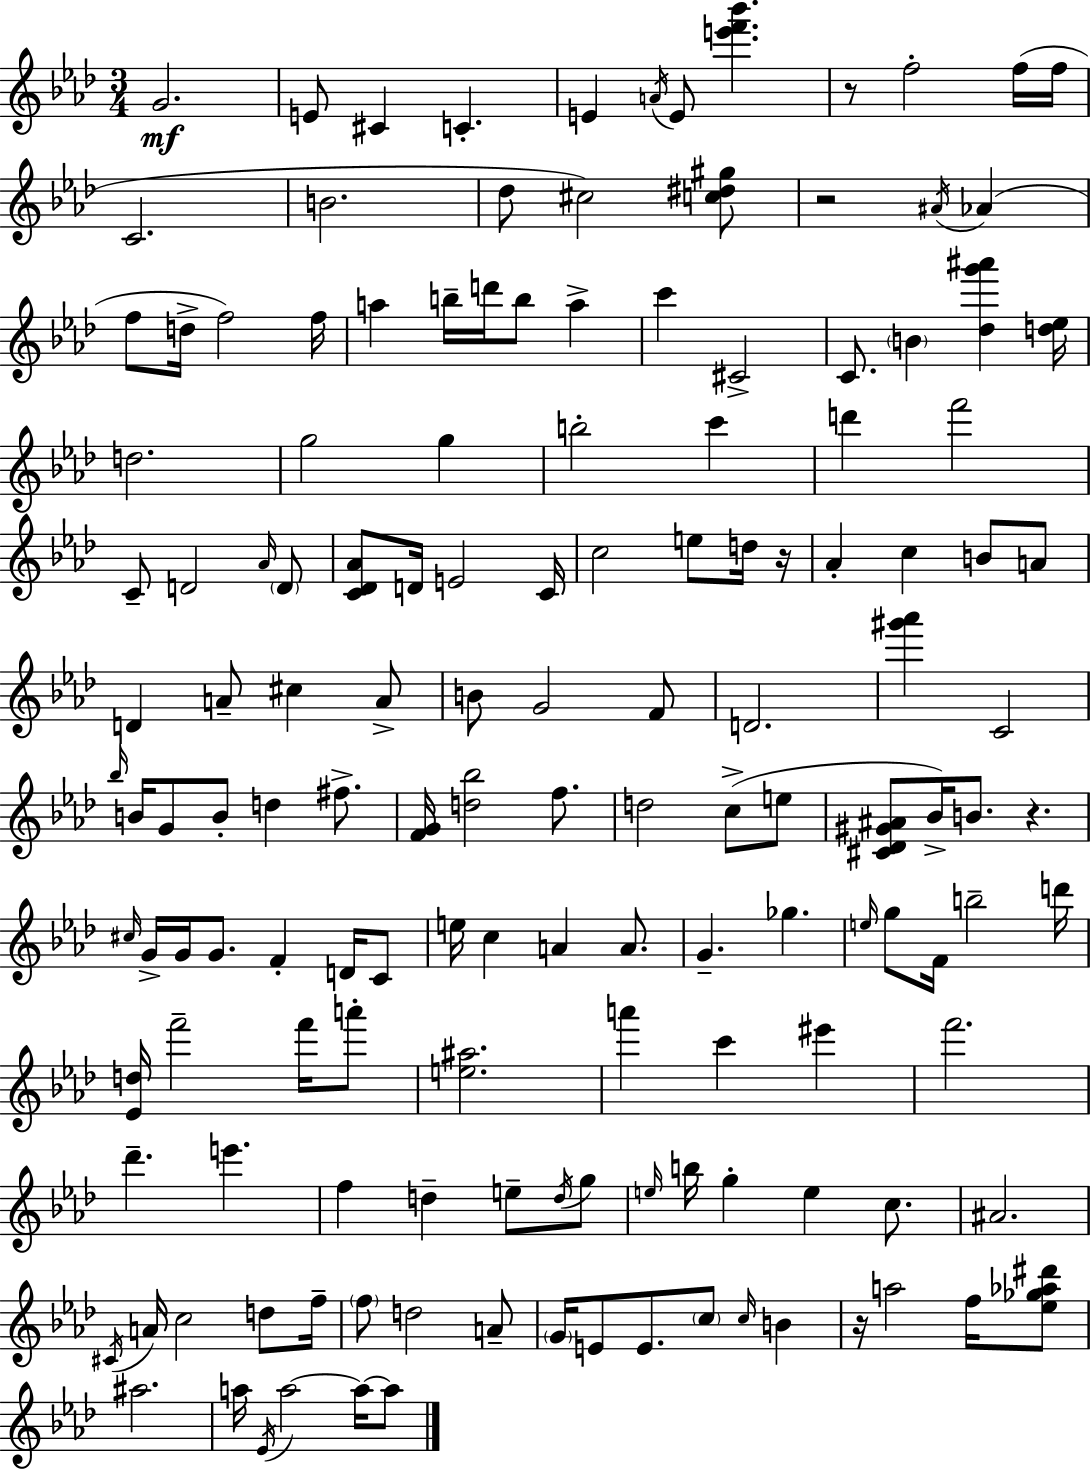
X:1
T:
M:3/4
L:1/8
K:Ab
!mf!G6 | =E ^C2 .=C3 | =E2 {/=A/2} =E [=e'f'b']3 | z .f4 (f/2 f/2 |
C6 | =B6 | d ^c4) [=c^d^g] | z4 {/^A/2} (_A2 |
f !accent!=d/2 f4) f/2 | =a2 !tenuto!=b/2 =d'/2 =b !accent!=a2 | c'2 !accent!^C4 | C3/2 =B2 [dg'^a']2 [=de]/2 |
=d6 | g4 g2 | .=b4 c'2 | =d'2 f'4 |
!tenuto!C =D4 {A/2} =D | [CDA] =D/2 =E4 C/2 | c4 =e =d/2 z/2 | .A2 c2 =B =A |
=D2 !tenuto!=A ^c2 !accent!=A | =B G4 F | =D6 | [^g'a']2 C4 |
{b/2} =B/2 G .=B =d2 !accent!^f3/2 | [FG]/2 [=db]4 f3/2 | =d4 (!accent!c =e | [^CD^G^A] !accent!B/2) =B3/2 z3 |
{^c/2} !accent!G/2 G/2 G3/2 .F2 =D/2 =C | =e/2 c2 =A2 =A3/2 | !tenuto!G3 _g3 | {=e/2} g F/2 !tenuto!=b4 =d'/2 |
[E=d]/2 !tenuto!f'4 f'/2 .=a' | [=e^a]6 | =a'2 c'2 ^e'2 | f'6 |
!tenuto!d'3 =e'3 | f2 !tenuto!=d2 !tenuto!=e {/=d/2} g | {=e/2} =b/2 .g2 =e2 c3/2 | ^A6 |
{/^C/2} =A/2 =c4 =d !tenuto!f/2 | f =d4 !tenuto!=A | G/2 =E =E3/2 c {c/2} =B2 | z/2 =a4 f/2 [e_g_a^d'] |
^a6 | =a/2 {/E/2} =a4- =a/2- =a |]